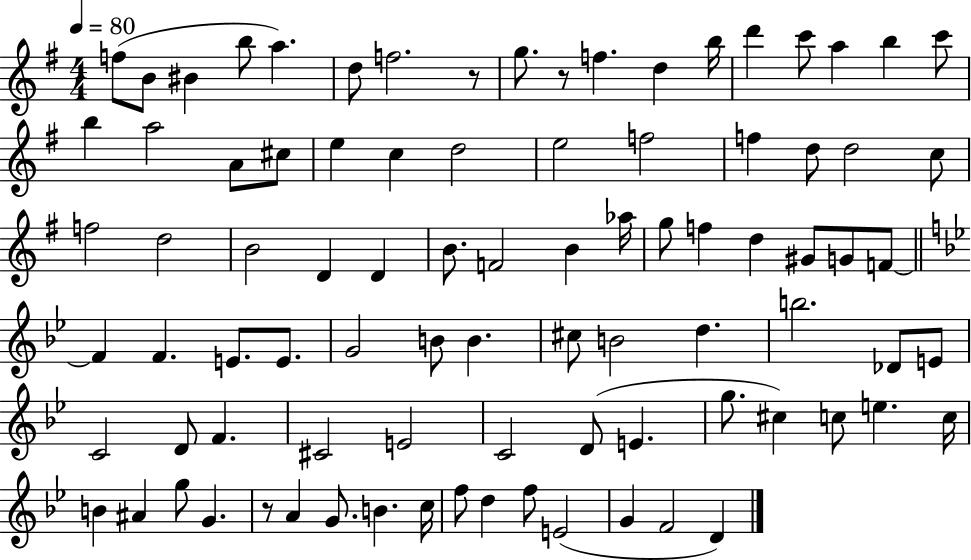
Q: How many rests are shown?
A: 3